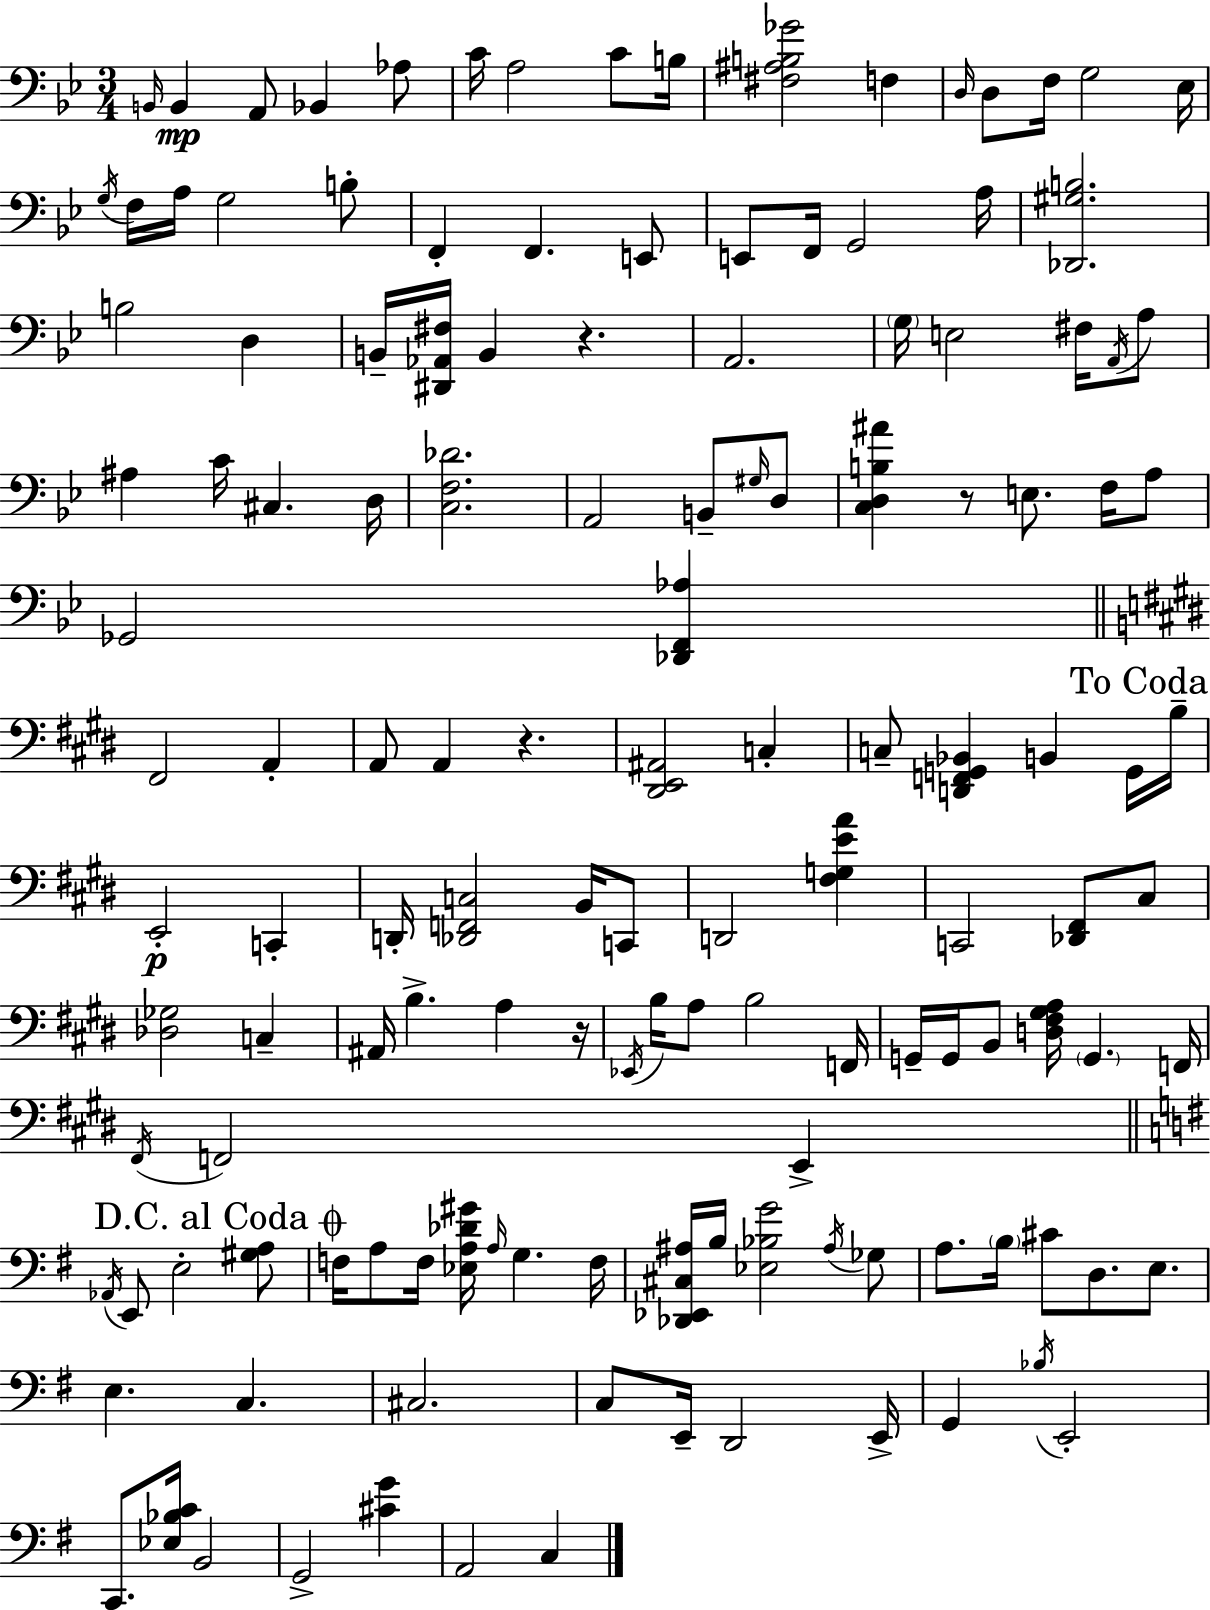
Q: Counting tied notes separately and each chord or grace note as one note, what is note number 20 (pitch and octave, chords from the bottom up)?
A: G3